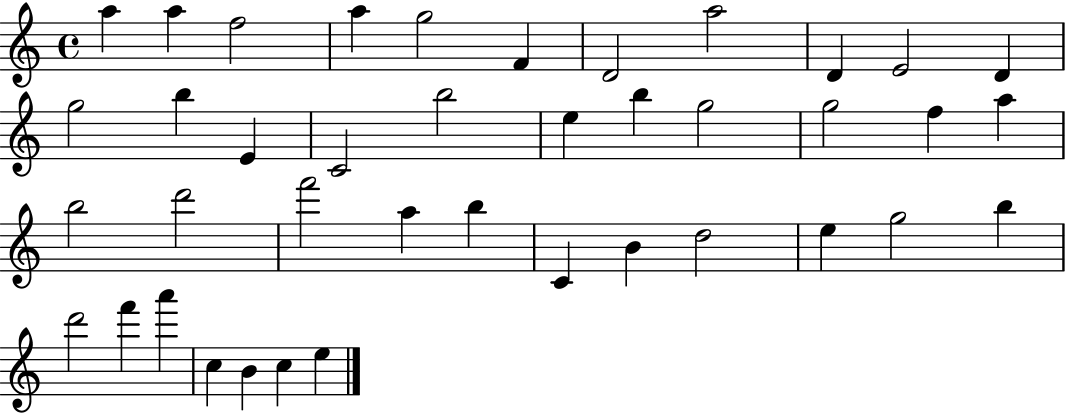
X:1
T:
M:C
L:1/8
K:C
a2 a2 f4 | a2 g4 F2 | D4 a4 | D2 E4 D2 |
g4 b2 E2 | C4 b4 | e2 b2 g4 | g4 f2 a2 |
b4 d'4 | f'4 a2 b2 | C2 B2 d4 | e2 g4 b2 |
d'4 f'2 a'2 | c2 B2 c2 e2 |]